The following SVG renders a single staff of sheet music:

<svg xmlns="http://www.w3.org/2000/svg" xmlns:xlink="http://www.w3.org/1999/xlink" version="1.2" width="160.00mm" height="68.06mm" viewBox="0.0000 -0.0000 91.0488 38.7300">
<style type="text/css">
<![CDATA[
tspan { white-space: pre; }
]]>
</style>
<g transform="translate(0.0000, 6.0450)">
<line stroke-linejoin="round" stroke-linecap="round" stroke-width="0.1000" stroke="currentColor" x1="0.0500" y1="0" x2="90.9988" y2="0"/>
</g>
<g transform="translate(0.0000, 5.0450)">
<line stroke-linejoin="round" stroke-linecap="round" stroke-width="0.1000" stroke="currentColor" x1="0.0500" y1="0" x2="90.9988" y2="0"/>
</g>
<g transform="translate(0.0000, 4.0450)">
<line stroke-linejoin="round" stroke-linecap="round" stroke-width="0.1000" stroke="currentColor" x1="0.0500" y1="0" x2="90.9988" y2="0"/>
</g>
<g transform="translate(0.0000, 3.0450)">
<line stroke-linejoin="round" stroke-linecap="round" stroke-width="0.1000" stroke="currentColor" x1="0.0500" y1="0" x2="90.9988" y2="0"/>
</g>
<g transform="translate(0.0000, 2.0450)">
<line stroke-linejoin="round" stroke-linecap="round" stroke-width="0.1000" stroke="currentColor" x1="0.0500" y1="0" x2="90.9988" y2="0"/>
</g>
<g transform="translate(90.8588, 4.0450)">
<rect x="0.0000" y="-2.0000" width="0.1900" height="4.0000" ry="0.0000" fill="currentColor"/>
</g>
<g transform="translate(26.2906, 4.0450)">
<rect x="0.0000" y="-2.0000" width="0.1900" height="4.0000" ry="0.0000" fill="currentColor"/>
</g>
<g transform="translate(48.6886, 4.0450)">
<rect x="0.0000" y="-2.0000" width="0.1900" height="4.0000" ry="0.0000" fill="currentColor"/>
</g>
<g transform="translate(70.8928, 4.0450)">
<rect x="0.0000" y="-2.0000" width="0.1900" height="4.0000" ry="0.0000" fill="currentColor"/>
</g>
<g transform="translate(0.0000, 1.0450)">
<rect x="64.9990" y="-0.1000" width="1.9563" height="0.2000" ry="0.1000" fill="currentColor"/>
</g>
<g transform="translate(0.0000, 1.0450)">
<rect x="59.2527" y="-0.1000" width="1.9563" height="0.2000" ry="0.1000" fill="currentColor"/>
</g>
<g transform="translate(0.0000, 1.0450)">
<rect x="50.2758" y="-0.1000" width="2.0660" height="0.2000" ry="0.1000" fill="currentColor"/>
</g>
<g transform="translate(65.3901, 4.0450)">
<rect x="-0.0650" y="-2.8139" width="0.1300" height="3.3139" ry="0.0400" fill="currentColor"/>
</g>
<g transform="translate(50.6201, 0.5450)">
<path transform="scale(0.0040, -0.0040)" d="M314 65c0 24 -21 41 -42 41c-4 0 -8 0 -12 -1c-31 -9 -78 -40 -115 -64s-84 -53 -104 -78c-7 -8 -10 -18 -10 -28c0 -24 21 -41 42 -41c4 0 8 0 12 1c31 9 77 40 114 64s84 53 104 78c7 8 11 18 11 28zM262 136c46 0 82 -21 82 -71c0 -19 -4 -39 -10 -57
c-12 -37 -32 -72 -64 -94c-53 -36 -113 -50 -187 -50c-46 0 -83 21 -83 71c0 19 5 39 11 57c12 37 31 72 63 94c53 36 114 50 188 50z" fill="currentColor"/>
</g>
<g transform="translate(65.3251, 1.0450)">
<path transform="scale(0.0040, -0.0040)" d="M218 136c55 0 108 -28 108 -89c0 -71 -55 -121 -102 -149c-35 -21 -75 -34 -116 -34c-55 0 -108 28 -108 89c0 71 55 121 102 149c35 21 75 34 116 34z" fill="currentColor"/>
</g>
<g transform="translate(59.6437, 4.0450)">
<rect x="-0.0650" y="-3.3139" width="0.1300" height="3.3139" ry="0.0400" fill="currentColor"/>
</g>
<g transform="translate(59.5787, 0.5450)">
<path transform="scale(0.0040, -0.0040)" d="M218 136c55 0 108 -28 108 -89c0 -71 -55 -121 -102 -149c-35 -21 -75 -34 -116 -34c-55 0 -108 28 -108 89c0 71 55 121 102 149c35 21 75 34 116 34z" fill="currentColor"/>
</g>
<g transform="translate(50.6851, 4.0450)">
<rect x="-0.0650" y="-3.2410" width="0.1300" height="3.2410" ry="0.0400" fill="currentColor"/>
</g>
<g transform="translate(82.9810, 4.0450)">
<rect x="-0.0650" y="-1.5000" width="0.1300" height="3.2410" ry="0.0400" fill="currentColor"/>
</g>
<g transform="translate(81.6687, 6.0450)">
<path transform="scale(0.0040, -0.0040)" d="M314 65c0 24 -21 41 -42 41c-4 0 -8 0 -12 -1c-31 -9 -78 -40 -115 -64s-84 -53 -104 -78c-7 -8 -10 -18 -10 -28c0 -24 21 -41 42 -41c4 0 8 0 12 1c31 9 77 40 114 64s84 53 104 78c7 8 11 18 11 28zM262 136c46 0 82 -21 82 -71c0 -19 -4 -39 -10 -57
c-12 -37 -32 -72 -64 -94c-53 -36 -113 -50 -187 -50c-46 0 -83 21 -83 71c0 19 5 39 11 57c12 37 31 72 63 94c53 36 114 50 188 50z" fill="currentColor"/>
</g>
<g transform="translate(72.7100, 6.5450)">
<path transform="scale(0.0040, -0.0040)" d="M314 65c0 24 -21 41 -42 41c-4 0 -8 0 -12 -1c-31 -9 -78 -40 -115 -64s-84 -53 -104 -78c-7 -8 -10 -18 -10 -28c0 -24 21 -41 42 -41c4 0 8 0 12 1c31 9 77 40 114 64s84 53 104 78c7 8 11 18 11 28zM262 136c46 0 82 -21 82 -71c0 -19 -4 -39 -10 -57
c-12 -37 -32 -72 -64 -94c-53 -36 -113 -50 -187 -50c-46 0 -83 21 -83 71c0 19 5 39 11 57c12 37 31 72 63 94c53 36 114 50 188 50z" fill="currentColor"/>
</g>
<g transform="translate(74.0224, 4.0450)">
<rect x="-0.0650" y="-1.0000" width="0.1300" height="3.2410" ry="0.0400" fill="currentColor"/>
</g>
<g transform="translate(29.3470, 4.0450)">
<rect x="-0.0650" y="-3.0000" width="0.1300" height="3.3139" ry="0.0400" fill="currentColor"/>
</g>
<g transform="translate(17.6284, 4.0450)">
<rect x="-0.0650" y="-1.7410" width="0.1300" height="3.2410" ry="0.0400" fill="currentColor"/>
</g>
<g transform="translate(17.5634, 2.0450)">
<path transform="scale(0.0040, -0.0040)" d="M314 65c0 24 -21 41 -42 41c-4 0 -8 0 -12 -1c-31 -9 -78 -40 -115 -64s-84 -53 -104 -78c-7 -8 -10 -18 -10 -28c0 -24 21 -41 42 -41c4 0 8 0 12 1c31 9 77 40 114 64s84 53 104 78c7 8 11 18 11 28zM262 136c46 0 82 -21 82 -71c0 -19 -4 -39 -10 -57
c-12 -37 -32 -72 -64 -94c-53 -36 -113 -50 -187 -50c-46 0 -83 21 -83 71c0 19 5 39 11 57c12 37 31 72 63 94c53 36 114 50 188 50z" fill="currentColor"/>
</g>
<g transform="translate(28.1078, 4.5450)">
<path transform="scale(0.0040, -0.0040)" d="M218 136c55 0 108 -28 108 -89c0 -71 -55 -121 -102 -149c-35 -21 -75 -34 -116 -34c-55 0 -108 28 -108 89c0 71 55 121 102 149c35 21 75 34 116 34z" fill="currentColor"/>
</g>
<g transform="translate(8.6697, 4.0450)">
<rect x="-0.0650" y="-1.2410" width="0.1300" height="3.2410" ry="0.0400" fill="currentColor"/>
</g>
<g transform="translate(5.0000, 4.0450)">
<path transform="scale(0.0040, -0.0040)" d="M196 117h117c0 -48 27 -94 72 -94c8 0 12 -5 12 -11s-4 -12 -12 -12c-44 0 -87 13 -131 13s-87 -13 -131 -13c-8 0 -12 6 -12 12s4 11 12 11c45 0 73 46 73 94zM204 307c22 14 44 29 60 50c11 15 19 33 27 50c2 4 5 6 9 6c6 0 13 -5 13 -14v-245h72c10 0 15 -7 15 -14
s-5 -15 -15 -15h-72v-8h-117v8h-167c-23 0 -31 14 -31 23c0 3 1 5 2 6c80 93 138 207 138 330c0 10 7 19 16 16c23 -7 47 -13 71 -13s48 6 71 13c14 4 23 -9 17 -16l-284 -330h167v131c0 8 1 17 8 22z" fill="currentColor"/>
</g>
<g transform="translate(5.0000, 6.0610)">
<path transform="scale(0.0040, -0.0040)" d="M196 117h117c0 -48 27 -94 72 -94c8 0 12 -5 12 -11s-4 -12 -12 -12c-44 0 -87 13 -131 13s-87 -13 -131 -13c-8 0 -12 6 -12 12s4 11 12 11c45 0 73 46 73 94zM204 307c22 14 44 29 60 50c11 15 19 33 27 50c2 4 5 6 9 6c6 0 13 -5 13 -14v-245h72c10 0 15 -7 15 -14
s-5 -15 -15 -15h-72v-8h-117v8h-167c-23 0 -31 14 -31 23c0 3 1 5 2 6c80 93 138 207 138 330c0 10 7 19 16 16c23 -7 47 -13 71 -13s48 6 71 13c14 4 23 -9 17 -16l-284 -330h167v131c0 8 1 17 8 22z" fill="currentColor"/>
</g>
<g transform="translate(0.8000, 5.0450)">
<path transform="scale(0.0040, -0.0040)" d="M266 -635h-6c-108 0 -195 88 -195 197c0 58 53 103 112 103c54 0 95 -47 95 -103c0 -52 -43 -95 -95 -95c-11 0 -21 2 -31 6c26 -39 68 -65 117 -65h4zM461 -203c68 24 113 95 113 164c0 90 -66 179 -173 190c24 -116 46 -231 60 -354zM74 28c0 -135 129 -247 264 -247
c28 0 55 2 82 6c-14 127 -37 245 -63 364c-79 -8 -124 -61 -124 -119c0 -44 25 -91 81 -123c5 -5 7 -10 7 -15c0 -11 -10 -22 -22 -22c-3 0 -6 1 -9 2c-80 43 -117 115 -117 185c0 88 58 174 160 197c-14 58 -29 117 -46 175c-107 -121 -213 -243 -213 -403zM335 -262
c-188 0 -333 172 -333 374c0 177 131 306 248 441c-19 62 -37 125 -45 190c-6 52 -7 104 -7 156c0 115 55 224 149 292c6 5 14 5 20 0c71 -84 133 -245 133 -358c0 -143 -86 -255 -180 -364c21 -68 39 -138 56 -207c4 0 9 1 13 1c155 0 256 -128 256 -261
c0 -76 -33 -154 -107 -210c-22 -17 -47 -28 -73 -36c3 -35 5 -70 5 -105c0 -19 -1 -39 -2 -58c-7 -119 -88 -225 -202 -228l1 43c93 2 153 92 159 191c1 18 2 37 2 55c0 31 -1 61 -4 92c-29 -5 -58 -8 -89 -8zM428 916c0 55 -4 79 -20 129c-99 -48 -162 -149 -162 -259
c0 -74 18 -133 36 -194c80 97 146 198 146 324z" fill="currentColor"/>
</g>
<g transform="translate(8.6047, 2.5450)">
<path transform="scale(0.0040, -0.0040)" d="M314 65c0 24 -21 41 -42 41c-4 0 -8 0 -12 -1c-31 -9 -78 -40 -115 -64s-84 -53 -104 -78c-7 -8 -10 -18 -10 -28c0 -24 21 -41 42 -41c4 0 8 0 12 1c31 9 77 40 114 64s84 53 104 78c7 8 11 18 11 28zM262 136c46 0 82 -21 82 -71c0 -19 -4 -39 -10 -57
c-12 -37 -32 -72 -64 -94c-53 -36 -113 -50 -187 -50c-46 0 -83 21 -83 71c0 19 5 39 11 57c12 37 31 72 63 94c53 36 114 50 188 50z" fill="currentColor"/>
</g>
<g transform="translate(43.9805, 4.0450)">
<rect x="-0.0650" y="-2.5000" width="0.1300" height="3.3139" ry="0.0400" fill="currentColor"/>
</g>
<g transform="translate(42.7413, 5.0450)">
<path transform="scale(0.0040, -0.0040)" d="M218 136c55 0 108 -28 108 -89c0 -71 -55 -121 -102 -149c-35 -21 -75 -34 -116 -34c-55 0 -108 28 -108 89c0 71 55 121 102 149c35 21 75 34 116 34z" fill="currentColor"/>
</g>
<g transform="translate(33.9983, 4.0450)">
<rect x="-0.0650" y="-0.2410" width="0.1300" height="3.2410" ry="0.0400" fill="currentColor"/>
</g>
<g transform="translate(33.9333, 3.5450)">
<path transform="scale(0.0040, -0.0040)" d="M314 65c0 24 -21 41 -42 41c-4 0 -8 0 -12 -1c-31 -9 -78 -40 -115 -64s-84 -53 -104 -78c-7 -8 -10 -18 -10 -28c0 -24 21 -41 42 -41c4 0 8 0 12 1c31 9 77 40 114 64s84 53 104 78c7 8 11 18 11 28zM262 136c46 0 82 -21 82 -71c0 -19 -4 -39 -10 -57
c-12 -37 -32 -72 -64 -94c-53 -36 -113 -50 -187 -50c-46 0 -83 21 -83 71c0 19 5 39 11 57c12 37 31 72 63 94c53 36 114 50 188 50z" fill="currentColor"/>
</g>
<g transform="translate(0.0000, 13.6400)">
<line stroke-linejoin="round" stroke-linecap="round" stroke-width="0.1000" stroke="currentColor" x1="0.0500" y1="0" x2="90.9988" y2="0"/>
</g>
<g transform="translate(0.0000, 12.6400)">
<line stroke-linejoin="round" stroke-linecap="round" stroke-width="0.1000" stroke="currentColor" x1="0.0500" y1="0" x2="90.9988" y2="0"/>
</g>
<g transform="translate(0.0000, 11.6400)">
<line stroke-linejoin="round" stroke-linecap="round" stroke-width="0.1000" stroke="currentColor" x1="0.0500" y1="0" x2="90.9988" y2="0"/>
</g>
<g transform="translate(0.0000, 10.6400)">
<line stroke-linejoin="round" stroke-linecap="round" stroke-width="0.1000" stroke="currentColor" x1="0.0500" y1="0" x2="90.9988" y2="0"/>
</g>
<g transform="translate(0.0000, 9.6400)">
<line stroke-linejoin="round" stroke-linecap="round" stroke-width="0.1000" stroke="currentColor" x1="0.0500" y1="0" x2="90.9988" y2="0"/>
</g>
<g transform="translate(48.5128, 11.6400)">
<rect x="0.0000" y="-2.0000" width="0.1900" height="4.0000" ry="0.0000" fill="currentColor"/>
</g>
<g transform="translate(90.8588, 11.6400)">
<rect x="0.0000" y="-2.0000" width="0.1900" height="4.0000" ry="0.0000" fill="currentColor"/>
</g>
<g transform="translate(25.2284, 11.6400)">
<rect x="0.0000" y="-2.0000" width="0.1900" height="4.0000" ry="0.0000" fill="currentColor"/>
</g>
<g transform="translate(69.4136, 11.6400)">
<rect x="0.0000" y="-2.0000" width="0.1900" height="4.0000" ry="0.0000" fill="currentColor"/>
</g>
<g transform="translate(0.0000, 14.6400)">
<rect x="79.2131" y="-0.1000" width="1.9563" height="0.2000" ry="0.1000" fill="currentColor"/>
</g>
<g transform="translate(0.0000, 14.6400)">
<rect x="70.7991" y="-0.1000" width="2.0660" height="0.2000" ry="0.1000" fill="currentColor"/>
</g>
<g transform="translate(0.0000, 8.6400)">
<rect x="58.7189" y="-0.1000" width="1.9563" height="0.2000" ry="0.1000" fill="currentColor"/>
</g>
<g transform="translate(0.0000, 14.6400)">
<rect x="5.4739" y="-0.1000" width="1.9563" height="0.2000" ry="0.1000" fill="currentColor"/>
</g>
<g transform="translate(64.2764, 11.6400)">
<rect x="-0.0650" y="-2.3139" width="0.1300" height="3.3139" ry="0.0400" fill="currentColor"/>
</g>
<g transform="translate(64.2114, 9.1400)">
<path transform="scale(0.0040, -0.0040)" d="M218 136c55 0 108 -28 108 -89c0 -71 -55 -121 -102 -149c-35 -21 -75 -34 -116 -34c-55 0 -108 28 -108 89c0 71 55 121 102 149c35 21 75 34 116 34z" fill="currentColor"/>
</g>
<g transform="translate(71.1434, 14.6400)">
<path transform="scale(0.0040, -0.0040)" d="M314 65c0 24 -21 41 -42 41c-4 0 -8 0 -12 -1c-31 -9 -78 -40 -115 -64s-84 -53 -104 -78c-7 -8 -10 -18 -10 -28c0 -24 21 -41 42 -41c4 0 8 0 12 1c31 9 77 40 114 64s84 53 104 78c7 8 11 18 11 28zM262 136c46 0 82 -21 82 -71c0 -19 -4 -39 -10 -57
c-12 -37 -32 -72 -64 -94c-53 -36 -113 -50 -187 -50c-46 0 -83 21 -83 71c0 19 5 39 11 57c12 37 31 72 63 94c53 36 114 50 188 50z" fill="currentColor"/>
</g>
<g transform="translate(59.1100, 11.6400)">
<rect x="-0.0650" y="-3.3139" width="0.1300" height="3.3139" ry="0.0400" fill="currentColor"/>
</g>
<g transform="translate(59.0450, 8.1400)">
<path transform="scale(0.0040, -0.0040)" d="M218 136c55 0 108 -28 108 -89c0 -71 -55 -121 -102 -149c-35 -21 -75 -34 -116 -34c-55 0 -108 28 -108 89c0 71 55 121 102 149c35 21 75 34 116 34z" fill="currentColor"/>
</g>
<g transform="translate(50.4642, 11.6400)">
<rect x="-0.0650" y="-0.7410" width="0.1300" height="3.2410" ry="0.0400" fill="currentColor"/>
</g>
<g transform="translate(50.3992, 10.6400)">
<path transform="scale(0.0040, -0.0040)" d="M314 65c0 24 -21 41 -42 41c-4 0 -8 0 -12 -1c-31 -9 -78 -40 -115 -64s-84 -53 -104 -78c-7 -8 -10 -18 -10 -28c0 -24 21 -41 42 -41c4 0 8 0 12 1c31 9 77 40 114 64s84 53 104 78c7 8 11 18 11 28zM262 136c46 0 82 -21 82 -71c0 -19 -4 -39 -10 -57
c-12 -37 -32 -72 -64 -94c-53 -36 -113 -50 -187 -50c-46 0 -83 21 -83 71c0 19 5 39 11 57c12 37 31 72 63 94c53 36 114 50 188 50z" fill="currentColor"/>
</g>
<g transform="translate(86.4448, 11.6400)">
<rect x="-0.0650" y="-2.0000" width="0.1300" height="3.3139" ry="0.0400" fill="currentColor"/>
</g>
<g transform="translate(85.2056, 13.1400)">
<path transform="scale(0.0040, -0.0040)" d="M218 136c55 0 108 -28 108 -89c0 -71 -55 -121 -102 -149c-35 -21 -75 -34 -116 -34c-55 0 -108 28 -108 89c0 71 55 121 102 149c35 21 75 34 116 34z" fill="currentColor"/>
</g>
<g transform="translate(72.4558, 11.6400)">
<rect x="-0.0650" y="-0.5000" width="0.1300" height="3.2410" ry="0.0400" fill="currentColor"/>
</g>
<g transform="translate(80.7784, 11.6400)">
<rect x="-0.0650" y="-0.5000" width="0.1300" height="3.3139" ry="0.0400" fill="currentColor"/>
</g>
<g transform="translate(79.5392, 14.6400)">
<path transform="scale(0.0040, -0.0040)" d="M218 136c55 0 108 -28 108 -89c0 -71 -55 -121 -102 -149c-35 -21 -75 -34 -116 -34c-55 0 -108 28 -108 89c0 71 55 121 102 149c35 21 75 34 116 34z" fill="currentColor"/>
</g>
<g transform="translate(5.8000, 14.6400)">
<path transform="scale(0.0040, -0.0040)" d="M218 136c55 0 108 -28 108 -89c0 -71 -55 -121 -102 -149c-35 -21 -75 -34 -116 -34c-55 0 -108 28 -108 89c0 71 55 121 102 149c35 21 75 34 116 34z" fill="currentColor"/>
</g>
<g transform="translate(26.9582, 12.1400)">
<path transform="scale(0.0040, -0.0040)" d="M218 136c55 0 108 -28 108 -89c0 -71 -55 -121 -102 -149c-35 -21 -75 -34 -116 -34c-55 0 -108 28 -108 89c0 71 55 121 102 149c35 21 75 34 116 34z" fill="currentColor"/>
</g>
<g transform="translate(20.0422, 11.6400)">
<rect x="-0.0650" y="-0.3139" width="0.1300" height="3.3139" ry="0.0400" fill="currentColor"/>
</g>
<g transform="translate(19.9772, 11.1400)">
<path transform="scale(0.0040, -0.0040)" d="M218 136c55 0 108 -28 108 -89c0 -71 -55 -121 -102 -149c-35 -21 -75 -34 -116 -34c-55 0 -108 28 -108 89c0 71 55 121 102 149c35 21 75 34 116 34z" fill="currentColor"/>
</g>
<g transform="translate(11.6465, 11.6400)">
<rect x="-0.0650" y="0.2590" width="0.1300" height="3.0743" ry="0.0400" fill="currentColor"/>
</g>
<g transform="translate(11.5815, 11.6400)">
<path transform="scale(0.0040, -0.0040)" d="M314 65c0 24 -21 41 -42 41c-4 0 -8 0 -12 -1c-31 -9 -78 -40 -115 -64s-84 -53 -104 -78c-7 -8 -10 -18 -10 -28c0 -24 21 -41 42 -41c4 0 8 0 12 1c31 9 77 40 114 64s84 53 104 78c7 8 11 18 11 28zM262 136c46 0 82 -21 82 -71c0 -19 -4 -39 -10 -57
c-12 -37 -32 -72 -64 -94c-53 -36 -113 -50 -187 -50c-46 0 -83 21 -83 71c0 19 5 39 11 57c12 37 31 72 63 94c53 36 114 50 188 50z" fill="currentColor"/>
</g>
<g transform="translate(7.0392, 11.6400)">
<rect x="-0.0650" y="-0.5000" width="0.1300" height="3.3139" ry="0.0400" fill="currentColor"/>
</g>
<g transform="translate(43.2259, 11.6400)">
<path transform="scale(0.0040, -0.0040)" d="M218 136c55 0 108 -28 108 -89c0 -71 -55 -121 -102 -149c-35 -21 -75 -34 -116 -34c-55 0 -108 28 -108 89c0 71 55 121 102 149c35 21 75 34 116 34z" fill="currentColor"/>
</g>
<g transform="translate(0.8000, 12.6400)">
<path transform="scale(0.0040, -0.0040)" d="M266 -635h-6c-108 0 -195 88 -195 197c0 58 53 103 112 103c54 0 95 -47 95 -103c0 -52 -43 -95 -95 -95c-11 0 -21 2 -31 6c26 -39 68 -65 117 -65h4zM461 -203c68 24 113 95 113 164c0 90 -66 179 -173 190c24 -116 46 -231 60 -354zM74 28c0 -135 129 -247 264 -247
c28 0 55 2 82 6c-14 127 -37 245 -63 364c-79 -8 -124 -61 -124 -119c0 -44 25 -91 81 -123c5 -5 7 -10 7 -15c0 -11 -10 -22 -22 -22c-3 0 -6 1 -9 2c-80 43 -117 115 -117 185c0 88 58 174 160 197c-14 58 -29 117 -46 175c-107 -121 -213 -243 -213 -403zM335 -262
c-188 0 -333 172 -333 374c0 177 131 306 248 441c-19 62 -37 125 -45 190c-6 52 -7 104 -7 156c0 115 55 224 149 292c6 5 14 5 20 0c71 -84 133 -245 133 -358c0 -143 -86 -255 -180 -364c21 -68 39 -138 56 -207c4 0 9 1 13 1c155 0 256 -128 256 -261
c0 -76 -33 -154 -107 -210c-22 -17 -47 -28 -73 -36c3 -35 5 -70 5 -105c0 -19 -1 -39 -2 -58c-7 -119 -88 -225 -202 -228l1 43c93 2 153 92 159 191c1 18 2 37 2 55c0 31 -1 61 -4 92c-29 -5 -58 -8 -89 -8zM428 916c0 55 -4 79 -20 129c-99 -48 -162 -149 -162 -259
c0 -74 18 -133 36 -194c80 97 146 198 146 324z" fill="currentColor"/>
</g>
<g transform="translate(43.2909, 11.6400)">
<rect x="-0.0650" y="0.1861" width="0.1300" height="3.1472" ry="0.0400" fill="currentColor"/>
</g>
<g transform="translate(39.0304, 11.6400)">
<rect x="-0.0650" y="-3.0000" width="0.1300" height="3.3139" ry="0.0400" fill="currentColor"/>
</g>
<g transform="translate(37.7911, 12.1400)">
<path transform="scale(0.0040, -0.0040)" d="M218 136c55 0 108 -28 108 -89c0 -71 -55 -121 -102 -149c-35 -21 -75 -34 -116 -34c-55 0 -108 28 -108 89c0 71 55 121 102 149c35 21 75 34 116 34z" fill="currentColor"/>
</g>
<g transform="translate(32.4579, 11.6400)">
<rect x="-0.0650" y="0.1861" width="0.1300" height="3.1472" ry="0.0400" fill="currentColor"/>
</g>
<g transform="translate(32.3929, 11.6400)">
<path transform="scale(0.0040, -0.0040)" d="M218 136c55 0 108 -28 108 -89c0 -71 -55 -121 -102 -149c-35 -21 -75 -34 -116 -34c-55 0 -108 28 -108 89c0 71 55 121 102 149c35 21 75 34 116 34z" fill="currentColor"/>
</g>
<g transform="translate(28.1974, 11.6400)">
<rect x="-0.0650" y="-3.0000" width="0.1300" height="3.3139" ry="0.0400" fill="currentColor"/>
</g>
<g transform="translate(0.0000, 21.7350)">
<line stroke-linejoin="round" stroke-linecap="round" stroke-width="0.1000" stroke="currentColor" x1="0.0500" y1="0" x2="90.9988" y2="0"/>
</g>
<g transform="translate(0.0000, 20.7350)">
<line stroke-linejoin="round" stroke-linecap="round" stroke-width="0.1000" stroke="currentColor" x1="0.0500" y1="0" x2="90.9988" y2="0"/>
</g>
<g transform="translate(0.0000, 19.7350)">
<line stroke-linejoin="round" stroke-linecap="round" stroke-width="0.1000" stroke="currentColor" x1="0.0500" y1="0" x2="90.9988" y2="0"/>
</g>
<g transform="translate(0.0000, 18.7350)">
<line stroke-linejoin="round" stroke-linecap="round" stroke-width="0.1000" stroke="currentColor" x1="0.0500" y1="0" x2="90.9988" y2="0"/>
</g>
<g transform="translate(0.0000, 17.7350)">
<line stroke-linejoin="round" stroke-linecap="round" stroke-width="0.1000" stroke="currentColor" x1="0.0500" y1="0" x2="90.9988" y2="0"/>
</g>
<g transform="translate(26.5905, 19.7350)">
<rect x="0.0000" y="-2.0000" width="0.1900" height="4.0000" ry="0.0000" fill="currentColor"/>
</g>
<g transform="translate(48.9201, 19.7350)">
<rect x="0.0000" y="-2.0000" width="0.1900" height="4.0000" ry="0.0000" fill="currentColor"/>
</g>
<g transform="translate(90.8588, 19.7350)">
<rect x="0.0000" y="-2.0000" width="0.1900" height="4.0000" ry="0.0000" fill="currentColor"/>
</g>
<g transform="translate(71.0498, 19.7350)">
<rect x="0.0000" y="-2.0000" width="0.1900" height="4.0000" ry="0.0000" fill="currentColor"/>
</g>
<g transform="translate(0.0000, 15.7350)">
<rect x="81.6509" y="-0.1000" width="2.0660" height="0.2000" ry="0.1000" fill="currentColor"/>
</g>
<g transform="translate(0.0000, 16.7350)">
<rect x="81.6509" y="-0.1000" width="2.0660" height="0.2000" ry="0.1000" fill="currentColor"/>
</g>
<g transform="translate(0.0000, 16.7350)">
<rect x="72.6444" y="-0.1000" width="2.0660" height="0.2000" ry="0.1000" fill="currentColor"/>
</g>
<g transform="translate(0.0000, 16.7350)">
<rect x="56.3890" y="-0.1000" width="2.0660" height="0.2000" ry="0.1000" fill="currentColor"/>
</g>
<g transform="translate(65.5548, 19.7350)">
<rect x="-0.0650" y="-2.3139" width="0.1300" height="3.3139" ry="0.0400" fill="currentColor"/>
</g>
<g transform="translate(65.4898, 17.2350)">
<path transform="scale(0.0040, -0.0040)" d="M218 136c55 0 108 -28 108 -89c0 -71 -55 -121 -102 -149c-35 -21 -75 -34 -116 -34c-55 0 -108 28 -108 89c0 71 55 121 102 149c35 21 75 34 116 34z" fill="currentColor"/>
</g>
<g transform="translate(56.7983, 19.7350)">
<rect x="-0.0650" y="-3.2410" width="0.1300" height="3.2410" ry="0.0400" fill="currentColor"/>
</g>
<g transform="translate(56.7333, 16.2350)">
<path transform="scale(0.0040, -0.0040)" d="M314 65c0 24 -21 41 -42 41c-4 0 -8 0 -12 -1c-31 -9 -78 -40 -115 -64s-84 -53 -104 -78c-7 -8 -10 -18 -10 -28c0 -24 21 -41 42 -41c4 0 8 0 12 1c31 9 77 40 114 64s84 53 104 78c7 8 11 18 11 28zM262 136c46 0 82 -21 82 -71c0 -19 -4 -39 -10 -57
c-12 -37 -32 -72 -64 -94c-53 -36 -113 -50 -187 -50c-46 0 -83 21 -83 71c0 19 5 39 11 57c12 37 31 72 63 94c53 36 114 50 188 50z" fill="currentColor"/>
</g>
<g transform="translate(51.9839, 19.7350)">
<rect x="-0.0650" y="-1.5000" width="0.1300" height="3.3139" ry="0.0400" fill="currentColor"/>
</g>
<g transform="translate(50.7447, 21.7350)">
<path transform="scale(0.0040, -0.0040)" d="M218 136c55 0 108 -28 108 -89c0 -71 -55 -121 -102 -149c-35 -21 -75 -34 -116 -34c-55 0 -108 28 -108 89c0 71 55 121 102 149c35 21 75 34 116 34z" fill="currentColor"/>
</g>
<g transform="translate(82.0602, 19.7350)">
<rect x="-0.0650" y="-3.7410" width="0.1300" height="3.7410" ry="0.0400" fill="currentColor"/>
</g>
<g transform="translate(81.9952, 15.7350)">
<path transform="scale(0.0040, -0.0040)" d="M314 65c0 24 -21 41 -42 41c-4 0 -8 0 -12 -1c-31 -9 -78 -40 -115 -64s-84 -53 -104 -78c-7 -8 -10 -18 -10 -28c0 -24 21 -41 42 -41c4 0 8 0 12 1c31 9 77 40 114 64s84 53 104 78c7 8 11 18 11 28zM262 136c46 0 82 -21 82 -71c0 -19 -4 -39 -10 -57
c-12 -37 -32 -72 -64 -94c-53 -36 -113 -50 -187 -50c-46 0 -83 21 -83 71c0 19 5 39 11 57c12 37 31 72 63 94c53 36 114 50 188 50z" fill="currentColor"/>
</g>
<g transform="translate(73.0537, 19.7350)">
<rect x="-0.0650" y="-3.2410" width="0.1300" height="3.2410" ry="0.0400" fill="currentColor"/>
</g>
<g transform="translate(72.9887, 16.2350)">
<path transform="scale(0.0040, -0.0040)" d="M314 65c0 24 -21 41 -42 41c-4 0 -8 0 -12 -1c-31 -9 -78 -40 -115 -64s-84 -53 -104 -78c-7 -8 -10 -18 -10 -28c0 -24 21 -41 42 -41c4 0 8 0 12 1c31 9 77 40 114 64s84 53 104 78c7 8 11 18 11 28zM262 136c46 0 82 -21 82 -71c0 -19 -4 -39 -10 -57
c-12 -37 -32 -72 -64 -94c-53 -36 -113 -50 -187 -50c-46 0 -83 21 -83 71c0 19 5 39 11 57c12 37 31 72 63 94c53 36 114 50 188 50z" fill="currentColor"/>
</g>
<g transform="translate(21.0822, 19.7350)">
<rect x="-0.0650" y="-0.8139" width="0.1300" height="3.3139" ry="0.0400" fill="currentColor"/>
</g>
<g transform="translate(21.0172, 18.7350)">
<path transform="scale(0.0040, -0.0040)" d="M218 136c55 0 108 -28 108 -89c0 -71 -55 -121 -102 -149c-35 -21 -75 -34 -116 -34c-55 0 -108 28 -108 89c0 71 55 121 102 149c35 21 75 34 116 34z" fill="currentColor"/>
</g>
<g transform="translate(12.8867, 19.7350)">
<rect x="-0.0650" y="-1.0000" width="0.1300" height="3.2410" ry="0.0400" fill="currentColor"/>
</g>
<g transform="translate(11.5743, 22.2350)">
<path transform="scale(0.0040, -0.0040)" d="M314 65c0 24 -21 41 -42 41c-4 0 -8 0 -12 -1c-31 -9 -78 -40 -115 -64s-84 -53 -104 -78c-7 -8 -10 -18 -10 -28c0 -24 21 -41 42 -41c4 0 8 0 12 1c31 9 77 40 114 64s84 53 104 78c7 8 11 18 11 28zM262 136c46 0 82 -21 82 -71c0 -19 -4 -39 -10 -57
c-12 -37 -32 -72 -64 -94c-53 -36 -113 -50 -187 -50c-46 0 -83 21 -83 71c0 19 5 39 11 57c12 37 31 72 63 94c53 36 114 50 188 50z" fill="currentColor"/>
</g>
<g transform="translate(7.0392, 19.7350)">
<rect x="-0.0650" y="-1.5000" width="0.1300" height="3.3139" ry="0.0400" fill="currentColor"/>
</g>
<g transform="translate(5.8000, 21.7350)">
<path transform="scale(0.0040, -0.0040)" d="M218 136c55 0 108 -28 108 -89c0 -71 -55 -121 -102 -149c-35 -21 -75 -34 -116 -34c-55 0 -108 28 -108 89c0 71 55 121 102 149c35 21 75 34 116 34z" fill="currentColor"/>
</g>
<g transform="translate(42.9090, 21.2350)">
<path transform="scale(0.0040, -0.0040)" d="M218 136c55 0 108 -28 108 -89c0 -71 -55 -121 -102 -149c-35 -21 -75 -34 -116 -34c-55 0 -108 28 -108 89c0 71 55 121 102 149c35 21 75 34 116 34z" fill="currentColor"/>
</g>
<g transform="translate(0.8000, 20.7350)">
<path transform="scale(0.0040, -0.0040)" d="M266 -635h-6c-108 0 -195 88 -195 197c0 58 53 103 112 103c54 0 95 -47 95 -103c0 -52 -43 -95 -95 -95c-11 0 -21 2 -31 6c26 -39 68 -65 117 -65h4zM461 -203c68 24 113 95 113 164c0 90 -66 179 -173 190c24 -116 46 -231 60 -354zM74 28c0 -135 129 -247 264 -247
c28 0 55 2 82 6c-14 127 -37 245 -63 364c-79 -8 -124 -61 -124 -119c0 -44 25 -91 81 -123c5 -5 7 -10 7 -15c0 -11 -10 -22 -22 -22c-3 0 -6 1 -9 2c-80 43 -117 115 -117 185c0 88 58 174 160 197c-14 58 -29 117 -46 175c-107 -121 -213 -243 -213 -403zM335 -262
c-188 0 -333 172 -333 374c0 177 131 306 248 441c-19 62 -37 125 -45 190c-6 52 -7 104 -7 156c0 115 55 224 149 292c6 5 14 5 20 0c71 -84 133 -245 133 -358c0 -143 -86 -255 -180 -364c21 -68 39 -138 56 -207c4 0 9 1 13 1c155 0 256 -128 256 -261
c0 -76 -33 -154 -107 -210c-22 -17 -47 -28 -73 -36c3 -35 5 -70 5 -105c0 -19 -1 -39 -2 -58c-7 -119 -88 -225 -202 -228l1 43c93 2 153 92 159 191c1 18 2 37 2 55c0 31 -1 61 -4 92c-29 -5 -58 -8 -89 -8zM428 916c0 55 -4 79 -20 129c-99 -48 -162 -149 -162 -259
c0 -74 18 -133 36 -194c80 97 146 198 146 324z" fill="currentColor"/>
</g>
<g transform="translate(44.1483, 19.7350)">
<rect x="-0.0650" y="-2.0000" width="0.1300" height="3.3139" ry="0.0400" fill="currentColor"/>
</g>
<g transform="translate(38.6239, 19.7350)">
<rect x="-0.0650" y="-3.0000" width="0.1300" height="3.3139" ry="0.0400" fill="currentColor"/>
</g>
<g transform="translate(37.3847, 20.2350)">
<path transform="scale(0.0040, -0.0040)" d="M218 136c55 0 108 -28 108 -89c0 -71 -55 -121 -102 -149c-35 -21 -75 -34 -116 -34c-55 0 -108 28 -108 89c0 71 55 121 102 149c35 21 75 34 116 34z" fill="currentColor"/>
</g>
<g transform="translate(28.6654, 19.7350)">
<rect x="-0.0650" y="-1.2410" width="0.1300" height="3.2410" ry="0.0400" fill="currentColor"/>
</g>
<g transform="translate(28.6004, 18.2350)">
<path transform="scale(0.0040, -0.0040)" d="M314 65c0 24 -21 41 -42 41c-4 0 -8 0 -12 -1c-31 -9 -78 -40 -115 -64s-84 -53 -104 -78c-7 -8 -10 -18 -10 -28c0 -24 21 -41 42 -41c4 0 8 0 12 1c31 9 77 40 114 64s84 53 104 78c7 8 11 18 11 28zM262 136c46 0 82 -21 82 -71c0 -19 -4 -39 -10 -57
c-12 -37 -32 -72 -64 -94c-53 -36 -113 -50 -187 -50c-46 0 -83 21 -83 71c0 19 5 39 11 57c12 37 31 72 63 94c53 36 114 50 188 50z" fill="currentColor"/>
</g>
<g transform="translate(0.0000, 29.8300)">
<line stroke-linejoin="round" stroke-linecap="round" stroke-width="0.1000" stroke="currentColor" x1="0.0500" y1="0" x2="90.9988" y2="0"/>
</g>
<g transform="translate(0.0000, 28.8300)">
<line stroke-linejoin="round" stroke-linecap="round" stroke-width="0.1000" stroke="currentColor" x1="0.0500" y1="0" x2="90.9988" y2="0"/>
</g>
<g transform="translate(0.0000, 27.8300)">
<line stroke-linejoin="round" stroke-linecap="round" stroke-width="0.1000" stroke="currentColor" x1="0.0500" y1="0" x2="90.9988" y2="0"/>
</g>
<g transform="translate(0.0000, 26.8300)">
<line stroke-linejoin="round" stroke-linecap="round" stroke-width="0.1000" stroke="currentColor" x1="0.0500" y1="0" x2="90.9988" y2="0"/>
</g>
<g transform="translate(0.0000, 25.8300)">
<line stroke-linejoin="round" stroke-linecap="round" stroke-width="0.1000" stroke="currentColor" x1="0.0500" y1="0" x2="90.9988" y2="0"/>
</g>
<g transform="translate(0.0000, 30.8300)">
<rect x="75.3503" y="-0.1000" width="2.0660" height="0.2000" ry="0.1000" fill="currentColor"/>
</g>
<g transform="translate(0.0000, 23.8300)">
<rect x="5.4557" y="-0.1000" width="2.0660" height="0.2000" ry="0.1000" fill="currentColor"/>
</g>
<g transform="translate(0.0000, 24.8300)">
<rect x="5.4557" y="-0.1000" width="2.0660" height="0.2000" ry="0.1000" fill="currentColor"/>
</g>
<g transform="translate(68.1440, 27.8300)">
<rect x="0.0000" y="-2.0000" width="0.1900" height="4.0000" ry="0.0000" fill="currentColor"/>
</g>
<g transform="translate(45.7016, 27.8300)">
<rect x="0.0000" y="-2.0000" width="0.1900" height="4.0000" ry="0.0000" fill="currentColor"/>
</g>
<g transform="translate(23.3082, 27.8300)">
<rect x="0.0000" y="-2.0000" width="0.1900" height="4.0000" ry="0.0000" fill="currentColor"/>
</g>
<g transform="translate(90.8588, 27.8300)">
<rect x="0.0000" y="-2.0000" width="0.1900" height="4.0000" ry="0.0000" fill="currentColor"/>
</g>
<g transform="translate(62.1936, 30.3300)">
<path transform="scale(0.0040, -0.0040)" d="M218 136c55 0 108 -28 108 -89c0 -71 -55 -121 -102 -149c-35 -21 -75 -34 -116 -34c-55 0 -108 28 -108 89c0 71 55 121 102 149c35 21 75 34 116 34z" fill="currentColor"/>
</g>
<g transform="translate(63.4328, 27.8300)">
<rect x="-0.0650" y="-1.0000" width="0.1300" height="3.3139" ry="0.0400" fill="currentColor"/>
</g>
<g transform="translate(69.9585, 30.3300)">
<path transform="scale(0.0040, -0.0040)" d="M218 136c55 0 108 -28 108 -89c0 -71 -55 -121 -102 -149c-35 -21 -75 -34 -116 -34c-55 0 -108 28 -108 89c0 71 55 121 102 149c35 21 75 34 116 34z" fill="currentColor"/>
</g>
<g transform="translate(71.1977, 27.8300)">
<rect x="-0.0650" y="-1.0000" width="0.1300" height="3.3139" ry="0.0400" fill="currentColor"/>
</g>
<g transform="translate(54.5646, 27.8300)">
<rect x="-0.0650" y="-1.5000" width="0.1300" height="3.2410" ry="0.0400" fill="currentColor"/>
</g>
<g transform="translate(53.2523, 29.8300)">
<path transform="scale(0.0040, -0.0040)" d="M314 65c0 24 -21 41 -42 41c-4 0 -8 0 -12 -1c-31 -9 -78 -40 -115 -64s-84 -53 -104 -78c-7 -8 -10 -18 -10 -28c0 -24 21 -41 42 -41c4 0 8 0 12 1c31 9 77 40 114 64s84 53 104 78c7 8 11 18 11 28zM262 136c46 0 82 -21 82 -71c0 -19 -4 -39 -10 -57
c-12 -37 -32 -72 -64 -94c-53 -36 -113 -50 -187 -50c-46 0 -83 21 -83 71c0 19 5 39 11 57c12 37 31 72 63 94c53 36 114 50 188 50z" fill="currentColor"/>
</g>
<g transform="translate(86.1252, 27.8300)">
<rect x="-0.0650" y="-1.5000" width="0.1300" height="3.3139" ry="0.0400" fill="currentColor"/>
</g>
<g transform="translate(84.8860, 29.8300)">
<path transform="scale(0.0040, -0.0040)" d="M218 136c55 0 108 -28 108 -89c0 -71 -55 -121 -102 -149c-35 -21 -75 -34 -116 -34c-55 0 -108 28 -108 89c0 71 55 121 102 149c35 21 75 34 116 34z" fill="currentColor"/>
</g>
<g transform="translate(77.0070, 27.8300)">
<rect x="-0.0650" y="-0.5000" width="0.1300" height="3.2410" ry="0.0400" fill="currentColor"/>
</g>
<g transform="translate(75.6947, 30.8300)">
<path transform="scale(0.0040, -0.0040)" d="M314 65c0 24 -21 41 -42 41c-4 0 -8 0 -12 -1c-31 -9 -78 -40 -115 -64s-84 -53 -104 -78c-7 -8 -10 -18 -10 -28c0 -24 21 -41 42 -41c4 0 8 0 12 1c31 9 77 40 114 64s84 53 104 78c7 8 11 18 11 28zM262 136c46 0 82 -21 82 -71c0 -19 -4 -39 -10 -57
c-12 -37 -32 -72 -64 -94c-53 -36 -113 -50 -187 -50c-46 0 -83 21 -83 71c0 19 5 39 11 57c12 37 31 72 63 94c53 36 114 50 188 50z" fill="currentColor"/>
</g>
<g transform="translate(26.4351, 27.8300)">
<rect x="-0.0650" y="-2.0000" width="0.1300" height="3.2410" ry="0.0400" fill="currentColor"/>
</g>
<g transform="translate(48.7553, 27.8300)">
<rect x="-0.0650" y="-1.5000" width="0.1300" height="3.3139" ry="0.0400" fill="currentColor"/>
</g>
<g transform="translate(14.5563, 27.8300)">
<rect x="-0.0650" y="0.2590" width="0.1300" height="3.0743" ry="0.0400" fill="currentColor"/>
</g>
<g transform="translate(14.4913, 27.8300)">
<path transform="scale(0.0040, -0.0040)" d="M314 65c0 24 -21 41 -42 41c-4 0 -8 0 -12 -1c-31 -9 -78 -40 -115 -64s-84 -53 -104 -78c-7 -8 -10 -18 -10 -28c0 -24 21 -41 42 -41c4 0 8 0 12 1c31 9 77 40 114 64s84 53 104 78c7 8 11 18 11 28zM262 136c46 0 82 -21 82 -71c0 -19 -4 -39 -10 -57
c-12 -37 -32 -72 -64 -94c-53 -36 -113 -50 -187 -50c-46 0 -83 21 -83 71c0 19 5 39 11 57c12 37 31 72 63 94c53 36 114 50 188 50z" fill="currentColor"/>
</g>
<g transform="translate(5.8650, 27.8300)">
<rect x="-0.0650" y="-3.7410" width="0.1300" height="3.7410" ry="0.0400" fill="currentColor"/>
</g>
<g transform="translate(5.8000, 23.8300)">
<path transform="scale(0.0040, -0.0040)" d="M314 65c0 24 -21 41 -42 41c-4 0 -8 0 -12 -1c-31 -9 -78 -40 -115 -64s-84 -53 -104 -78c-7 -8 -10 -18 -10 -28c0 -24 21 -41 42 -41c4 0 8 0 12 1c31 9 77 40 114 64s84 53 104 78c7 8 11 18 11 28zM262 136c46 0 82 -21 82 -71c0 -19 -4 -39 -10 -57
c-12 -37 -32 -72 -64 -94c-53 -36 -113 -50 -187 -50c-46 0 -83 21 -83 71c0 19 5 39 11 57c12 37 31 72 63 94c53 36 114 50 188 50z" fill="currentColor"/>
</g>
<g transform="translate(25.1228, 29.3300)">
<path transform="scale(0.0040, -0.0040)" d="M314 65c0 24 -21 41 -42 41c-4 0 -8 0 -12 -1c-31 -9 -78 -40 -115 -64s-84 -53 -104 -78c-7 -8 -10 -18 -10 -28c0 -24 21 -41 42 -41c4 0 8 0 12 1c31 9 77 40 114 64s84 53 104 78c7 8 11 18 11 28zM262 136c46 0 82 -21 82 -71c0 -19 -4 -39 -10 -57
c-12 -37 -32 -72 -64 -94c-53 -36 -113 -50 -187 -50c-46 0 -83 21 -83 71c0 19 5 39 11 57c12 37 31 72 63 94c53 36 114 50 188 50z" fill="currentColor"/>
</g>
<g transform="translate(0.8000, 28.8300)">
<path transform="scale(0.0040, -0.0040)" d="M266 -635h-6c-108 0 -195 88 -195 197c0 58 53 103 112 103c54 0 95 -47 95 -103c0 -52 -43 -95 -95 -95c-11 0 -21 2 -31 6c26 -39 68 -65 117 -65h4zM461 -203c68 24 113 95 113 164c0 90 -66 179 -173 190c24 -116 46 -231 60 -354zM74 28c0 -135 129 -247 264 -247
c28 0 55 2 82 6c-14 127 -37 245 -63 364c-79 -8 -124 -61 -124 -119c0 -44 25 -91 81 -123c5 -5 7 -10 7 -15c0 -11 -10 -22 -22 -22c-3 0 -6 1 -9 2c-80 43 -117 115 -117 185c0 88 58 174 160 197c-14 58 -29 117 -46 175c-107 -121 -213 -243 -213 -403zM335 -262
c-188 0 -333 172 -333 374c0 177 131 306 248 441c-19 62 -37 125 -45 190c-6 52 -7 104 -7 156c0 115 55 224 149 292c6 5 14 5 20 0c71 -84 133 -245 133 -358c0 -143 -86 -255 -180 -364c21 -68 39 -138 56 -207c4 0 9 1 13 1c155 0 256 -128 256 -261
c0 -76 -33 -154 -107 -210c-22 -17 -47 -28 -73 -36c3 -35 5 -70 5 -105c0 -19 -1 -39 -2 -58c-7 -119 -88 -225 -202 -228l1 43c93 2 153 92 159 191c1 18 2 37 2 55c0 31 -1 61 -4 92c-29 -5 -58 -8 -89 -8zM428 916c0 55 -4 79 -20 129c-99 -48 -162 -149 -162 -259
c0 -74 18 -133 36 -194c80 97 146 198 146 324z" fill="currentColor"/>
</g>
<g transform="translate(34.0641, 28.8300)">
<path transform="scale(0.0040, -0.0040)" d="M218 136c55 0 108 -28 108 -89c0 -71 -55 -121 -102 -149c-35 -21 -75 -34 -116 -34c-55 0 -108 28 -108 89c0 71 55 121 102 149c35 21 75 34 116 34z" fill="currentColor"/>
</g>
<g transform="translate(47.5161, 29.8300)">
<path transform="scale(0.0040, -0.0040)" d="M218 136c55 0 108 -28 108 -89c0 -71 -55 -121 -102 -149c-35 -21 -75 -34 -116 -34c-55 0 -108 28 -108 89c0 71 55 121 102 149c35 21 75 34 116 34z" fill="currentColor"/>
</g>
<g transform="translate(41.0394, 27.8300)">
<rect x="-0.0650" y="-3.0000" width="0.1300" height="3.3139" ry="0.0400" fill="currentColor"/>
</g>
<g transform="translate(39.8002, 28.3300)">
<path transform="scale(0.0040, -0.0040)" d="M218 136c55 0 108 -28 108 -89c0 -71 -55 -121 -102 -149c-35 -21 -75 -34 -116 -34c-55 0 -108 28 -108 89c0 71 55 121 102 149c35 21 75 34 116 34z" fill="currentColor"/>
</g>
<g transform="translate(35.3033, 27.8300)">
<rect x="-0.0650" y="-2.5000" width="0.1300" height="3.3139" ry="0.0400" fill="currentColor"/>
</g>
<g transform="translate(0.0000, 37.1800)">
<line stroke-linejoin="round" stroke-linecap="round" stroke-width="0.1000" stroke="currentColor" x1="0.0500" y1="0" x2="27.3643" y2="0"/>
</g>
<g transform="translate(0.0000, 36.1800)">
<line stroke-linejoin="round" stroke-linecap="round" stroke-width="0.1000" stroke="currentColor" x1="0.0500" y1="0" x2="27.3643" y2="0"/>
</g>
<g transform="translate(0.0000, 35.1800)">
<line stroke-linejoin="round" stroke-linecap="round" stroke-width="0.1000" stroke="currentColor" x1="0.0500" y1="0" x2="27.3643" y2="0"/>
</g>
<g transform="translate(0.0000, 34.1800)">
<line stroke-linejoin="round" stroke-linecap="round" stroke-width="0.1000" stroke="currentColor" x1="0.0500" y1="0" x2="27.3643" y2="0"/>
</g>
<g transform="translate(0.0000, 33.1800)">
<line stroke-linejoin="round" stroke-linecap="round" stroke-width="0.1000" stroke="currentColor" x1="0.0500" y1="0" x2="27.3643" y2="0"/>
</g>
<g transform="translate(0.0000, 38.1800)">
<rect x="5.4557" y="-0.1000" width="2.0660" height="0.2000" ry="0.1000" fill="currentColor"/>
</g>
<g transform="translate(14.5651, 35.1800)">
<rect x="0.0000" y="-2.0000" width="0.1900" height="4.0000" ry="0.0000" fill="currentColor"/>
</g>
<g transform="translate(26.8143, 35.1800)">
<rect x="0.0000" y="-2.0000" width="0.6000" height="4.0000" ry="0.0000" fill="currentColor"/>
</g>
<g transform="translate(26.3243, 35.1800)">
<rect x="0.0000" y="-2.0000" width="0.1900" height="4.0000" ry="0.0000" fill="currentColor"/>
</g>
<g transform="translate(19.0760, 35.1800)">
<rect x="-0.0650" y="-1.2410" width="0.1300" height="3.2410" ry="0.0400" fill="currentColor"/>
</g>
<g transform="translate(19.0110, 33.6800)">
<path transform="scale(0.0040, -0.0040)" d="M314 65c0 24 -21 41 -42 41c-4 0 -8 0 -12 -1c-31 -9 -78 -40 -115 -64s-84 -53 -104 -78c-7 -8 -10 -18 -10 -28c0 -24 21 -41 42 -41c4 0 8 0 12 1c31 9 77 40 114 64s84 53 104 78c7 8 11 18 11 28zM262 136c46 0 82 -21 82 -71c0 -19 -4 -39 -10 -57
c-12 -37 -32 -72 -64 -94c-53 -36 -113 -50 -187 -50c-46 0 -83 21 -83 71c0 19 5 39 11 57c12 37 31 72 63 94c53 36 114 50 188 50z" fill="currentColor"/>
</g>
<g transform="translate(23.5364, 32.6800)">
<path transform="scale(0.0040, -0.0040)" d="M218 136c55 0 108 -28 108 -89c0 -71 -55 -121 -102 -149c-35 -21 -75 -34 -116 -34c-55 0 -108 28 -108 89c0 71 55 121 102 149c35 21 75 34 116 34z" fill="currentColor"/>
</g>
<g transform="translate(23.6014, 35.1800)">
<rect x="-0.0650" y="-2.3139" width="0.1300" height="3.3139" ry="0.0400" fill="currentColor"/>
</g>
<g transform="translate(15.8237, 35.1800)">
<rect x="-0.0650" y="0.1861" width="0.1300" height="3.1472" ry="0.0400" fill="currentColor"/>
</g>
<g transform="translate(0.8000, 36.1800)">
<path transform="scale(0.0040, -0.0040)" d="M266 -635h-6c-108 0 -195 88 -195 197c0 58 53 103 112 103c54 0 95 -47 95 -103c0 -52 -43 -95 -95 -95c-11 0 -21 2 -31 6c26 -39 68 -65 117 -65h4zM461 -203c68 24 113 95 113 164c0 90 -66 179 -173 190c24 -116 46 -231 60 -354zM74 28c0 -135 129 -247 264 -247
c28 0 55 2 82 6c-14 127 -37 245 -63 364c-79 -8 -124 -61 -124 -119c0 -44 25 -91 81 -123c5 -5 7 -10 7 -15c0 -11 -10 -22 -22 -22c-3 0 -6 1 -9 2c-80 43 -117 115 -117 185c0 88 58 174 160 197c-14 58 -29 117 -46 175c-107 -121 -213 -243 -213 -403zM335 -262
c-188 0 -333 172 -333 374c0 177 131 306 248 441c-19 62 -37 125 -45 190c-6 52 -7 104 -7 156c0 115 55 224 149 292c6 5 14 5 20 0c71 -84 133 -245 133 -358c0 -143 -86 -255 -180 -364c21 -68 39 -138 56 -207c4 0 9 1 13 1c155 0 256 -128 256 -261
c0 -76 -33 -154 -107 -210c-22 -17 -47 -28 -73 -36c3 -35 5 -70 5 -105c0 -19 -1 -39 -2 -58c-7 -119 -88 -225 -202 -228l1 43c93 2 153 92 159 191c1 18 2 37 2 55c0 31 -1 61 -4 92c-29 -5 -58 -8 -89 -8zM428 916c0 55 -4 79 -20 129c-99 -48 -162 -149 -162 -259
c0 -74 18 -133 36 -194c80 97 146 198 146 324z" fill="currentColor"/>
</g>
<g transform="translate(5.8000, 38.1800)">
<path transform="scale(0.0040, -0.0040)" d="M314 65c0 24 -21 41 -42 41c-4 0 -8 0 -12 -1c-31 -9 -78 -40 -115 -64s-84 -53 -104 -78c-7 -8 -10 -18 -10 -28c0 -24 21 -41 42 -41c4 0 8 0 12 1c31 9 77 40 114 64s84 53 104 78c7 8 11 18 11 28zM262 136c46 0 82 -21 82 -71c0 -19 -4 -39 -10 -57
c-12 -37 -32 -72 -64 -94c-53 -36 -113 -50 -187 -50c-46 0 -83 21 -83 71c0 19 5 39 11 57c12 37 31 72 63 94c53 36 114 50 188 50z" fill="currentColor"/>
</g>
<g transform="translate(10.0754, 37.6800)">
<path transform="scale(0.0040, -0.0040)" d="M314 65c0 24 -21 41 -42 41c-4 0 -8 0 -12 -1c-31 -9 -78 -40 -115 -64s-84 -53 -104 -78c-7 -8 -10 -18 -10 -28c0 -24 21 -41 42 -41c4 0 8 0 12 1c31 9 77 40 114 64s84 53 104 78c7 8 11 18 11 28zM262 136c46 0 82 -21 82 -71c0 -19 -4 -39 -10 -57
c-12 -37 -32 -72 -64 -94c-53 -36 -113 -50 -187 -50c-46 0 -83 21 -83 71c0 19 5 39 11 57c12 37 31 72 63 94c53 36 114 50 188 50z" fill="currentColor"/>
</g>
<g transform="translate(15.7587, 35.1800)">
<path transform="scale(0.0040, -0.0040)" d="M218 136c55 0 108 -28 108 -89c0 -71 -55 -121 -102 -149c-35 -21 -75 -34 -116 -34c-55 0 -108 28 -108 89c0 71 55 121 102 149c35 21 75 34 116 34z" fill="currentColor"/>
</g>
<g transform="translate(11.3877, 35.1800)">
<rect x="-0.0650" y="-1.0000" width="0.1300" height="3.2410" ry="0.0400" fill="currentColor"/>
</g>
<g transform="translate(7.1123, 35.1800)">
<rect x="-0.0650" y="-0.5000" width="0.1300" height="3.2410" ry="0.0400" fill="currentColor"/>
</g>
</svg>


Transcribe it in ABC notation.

X:1
T:
M:4/4
L:1/8
K:C
e4 f4 | A2 c4 G2 | b4 b2 a2 | D4 E4 |
C2 B4 c2 | A2 B2 A2 B2 | d4 b2 g2 | C4 C2 F2 |
E2 D4 d2 | e4 A2 F2 | E2 b4 g2 | b4 c'4 |
c'4 B4 | F4 G2 A2 | E2 E4 D2 | D2 C4 E2 |
C4 D4 | B2 e4 g2 |]